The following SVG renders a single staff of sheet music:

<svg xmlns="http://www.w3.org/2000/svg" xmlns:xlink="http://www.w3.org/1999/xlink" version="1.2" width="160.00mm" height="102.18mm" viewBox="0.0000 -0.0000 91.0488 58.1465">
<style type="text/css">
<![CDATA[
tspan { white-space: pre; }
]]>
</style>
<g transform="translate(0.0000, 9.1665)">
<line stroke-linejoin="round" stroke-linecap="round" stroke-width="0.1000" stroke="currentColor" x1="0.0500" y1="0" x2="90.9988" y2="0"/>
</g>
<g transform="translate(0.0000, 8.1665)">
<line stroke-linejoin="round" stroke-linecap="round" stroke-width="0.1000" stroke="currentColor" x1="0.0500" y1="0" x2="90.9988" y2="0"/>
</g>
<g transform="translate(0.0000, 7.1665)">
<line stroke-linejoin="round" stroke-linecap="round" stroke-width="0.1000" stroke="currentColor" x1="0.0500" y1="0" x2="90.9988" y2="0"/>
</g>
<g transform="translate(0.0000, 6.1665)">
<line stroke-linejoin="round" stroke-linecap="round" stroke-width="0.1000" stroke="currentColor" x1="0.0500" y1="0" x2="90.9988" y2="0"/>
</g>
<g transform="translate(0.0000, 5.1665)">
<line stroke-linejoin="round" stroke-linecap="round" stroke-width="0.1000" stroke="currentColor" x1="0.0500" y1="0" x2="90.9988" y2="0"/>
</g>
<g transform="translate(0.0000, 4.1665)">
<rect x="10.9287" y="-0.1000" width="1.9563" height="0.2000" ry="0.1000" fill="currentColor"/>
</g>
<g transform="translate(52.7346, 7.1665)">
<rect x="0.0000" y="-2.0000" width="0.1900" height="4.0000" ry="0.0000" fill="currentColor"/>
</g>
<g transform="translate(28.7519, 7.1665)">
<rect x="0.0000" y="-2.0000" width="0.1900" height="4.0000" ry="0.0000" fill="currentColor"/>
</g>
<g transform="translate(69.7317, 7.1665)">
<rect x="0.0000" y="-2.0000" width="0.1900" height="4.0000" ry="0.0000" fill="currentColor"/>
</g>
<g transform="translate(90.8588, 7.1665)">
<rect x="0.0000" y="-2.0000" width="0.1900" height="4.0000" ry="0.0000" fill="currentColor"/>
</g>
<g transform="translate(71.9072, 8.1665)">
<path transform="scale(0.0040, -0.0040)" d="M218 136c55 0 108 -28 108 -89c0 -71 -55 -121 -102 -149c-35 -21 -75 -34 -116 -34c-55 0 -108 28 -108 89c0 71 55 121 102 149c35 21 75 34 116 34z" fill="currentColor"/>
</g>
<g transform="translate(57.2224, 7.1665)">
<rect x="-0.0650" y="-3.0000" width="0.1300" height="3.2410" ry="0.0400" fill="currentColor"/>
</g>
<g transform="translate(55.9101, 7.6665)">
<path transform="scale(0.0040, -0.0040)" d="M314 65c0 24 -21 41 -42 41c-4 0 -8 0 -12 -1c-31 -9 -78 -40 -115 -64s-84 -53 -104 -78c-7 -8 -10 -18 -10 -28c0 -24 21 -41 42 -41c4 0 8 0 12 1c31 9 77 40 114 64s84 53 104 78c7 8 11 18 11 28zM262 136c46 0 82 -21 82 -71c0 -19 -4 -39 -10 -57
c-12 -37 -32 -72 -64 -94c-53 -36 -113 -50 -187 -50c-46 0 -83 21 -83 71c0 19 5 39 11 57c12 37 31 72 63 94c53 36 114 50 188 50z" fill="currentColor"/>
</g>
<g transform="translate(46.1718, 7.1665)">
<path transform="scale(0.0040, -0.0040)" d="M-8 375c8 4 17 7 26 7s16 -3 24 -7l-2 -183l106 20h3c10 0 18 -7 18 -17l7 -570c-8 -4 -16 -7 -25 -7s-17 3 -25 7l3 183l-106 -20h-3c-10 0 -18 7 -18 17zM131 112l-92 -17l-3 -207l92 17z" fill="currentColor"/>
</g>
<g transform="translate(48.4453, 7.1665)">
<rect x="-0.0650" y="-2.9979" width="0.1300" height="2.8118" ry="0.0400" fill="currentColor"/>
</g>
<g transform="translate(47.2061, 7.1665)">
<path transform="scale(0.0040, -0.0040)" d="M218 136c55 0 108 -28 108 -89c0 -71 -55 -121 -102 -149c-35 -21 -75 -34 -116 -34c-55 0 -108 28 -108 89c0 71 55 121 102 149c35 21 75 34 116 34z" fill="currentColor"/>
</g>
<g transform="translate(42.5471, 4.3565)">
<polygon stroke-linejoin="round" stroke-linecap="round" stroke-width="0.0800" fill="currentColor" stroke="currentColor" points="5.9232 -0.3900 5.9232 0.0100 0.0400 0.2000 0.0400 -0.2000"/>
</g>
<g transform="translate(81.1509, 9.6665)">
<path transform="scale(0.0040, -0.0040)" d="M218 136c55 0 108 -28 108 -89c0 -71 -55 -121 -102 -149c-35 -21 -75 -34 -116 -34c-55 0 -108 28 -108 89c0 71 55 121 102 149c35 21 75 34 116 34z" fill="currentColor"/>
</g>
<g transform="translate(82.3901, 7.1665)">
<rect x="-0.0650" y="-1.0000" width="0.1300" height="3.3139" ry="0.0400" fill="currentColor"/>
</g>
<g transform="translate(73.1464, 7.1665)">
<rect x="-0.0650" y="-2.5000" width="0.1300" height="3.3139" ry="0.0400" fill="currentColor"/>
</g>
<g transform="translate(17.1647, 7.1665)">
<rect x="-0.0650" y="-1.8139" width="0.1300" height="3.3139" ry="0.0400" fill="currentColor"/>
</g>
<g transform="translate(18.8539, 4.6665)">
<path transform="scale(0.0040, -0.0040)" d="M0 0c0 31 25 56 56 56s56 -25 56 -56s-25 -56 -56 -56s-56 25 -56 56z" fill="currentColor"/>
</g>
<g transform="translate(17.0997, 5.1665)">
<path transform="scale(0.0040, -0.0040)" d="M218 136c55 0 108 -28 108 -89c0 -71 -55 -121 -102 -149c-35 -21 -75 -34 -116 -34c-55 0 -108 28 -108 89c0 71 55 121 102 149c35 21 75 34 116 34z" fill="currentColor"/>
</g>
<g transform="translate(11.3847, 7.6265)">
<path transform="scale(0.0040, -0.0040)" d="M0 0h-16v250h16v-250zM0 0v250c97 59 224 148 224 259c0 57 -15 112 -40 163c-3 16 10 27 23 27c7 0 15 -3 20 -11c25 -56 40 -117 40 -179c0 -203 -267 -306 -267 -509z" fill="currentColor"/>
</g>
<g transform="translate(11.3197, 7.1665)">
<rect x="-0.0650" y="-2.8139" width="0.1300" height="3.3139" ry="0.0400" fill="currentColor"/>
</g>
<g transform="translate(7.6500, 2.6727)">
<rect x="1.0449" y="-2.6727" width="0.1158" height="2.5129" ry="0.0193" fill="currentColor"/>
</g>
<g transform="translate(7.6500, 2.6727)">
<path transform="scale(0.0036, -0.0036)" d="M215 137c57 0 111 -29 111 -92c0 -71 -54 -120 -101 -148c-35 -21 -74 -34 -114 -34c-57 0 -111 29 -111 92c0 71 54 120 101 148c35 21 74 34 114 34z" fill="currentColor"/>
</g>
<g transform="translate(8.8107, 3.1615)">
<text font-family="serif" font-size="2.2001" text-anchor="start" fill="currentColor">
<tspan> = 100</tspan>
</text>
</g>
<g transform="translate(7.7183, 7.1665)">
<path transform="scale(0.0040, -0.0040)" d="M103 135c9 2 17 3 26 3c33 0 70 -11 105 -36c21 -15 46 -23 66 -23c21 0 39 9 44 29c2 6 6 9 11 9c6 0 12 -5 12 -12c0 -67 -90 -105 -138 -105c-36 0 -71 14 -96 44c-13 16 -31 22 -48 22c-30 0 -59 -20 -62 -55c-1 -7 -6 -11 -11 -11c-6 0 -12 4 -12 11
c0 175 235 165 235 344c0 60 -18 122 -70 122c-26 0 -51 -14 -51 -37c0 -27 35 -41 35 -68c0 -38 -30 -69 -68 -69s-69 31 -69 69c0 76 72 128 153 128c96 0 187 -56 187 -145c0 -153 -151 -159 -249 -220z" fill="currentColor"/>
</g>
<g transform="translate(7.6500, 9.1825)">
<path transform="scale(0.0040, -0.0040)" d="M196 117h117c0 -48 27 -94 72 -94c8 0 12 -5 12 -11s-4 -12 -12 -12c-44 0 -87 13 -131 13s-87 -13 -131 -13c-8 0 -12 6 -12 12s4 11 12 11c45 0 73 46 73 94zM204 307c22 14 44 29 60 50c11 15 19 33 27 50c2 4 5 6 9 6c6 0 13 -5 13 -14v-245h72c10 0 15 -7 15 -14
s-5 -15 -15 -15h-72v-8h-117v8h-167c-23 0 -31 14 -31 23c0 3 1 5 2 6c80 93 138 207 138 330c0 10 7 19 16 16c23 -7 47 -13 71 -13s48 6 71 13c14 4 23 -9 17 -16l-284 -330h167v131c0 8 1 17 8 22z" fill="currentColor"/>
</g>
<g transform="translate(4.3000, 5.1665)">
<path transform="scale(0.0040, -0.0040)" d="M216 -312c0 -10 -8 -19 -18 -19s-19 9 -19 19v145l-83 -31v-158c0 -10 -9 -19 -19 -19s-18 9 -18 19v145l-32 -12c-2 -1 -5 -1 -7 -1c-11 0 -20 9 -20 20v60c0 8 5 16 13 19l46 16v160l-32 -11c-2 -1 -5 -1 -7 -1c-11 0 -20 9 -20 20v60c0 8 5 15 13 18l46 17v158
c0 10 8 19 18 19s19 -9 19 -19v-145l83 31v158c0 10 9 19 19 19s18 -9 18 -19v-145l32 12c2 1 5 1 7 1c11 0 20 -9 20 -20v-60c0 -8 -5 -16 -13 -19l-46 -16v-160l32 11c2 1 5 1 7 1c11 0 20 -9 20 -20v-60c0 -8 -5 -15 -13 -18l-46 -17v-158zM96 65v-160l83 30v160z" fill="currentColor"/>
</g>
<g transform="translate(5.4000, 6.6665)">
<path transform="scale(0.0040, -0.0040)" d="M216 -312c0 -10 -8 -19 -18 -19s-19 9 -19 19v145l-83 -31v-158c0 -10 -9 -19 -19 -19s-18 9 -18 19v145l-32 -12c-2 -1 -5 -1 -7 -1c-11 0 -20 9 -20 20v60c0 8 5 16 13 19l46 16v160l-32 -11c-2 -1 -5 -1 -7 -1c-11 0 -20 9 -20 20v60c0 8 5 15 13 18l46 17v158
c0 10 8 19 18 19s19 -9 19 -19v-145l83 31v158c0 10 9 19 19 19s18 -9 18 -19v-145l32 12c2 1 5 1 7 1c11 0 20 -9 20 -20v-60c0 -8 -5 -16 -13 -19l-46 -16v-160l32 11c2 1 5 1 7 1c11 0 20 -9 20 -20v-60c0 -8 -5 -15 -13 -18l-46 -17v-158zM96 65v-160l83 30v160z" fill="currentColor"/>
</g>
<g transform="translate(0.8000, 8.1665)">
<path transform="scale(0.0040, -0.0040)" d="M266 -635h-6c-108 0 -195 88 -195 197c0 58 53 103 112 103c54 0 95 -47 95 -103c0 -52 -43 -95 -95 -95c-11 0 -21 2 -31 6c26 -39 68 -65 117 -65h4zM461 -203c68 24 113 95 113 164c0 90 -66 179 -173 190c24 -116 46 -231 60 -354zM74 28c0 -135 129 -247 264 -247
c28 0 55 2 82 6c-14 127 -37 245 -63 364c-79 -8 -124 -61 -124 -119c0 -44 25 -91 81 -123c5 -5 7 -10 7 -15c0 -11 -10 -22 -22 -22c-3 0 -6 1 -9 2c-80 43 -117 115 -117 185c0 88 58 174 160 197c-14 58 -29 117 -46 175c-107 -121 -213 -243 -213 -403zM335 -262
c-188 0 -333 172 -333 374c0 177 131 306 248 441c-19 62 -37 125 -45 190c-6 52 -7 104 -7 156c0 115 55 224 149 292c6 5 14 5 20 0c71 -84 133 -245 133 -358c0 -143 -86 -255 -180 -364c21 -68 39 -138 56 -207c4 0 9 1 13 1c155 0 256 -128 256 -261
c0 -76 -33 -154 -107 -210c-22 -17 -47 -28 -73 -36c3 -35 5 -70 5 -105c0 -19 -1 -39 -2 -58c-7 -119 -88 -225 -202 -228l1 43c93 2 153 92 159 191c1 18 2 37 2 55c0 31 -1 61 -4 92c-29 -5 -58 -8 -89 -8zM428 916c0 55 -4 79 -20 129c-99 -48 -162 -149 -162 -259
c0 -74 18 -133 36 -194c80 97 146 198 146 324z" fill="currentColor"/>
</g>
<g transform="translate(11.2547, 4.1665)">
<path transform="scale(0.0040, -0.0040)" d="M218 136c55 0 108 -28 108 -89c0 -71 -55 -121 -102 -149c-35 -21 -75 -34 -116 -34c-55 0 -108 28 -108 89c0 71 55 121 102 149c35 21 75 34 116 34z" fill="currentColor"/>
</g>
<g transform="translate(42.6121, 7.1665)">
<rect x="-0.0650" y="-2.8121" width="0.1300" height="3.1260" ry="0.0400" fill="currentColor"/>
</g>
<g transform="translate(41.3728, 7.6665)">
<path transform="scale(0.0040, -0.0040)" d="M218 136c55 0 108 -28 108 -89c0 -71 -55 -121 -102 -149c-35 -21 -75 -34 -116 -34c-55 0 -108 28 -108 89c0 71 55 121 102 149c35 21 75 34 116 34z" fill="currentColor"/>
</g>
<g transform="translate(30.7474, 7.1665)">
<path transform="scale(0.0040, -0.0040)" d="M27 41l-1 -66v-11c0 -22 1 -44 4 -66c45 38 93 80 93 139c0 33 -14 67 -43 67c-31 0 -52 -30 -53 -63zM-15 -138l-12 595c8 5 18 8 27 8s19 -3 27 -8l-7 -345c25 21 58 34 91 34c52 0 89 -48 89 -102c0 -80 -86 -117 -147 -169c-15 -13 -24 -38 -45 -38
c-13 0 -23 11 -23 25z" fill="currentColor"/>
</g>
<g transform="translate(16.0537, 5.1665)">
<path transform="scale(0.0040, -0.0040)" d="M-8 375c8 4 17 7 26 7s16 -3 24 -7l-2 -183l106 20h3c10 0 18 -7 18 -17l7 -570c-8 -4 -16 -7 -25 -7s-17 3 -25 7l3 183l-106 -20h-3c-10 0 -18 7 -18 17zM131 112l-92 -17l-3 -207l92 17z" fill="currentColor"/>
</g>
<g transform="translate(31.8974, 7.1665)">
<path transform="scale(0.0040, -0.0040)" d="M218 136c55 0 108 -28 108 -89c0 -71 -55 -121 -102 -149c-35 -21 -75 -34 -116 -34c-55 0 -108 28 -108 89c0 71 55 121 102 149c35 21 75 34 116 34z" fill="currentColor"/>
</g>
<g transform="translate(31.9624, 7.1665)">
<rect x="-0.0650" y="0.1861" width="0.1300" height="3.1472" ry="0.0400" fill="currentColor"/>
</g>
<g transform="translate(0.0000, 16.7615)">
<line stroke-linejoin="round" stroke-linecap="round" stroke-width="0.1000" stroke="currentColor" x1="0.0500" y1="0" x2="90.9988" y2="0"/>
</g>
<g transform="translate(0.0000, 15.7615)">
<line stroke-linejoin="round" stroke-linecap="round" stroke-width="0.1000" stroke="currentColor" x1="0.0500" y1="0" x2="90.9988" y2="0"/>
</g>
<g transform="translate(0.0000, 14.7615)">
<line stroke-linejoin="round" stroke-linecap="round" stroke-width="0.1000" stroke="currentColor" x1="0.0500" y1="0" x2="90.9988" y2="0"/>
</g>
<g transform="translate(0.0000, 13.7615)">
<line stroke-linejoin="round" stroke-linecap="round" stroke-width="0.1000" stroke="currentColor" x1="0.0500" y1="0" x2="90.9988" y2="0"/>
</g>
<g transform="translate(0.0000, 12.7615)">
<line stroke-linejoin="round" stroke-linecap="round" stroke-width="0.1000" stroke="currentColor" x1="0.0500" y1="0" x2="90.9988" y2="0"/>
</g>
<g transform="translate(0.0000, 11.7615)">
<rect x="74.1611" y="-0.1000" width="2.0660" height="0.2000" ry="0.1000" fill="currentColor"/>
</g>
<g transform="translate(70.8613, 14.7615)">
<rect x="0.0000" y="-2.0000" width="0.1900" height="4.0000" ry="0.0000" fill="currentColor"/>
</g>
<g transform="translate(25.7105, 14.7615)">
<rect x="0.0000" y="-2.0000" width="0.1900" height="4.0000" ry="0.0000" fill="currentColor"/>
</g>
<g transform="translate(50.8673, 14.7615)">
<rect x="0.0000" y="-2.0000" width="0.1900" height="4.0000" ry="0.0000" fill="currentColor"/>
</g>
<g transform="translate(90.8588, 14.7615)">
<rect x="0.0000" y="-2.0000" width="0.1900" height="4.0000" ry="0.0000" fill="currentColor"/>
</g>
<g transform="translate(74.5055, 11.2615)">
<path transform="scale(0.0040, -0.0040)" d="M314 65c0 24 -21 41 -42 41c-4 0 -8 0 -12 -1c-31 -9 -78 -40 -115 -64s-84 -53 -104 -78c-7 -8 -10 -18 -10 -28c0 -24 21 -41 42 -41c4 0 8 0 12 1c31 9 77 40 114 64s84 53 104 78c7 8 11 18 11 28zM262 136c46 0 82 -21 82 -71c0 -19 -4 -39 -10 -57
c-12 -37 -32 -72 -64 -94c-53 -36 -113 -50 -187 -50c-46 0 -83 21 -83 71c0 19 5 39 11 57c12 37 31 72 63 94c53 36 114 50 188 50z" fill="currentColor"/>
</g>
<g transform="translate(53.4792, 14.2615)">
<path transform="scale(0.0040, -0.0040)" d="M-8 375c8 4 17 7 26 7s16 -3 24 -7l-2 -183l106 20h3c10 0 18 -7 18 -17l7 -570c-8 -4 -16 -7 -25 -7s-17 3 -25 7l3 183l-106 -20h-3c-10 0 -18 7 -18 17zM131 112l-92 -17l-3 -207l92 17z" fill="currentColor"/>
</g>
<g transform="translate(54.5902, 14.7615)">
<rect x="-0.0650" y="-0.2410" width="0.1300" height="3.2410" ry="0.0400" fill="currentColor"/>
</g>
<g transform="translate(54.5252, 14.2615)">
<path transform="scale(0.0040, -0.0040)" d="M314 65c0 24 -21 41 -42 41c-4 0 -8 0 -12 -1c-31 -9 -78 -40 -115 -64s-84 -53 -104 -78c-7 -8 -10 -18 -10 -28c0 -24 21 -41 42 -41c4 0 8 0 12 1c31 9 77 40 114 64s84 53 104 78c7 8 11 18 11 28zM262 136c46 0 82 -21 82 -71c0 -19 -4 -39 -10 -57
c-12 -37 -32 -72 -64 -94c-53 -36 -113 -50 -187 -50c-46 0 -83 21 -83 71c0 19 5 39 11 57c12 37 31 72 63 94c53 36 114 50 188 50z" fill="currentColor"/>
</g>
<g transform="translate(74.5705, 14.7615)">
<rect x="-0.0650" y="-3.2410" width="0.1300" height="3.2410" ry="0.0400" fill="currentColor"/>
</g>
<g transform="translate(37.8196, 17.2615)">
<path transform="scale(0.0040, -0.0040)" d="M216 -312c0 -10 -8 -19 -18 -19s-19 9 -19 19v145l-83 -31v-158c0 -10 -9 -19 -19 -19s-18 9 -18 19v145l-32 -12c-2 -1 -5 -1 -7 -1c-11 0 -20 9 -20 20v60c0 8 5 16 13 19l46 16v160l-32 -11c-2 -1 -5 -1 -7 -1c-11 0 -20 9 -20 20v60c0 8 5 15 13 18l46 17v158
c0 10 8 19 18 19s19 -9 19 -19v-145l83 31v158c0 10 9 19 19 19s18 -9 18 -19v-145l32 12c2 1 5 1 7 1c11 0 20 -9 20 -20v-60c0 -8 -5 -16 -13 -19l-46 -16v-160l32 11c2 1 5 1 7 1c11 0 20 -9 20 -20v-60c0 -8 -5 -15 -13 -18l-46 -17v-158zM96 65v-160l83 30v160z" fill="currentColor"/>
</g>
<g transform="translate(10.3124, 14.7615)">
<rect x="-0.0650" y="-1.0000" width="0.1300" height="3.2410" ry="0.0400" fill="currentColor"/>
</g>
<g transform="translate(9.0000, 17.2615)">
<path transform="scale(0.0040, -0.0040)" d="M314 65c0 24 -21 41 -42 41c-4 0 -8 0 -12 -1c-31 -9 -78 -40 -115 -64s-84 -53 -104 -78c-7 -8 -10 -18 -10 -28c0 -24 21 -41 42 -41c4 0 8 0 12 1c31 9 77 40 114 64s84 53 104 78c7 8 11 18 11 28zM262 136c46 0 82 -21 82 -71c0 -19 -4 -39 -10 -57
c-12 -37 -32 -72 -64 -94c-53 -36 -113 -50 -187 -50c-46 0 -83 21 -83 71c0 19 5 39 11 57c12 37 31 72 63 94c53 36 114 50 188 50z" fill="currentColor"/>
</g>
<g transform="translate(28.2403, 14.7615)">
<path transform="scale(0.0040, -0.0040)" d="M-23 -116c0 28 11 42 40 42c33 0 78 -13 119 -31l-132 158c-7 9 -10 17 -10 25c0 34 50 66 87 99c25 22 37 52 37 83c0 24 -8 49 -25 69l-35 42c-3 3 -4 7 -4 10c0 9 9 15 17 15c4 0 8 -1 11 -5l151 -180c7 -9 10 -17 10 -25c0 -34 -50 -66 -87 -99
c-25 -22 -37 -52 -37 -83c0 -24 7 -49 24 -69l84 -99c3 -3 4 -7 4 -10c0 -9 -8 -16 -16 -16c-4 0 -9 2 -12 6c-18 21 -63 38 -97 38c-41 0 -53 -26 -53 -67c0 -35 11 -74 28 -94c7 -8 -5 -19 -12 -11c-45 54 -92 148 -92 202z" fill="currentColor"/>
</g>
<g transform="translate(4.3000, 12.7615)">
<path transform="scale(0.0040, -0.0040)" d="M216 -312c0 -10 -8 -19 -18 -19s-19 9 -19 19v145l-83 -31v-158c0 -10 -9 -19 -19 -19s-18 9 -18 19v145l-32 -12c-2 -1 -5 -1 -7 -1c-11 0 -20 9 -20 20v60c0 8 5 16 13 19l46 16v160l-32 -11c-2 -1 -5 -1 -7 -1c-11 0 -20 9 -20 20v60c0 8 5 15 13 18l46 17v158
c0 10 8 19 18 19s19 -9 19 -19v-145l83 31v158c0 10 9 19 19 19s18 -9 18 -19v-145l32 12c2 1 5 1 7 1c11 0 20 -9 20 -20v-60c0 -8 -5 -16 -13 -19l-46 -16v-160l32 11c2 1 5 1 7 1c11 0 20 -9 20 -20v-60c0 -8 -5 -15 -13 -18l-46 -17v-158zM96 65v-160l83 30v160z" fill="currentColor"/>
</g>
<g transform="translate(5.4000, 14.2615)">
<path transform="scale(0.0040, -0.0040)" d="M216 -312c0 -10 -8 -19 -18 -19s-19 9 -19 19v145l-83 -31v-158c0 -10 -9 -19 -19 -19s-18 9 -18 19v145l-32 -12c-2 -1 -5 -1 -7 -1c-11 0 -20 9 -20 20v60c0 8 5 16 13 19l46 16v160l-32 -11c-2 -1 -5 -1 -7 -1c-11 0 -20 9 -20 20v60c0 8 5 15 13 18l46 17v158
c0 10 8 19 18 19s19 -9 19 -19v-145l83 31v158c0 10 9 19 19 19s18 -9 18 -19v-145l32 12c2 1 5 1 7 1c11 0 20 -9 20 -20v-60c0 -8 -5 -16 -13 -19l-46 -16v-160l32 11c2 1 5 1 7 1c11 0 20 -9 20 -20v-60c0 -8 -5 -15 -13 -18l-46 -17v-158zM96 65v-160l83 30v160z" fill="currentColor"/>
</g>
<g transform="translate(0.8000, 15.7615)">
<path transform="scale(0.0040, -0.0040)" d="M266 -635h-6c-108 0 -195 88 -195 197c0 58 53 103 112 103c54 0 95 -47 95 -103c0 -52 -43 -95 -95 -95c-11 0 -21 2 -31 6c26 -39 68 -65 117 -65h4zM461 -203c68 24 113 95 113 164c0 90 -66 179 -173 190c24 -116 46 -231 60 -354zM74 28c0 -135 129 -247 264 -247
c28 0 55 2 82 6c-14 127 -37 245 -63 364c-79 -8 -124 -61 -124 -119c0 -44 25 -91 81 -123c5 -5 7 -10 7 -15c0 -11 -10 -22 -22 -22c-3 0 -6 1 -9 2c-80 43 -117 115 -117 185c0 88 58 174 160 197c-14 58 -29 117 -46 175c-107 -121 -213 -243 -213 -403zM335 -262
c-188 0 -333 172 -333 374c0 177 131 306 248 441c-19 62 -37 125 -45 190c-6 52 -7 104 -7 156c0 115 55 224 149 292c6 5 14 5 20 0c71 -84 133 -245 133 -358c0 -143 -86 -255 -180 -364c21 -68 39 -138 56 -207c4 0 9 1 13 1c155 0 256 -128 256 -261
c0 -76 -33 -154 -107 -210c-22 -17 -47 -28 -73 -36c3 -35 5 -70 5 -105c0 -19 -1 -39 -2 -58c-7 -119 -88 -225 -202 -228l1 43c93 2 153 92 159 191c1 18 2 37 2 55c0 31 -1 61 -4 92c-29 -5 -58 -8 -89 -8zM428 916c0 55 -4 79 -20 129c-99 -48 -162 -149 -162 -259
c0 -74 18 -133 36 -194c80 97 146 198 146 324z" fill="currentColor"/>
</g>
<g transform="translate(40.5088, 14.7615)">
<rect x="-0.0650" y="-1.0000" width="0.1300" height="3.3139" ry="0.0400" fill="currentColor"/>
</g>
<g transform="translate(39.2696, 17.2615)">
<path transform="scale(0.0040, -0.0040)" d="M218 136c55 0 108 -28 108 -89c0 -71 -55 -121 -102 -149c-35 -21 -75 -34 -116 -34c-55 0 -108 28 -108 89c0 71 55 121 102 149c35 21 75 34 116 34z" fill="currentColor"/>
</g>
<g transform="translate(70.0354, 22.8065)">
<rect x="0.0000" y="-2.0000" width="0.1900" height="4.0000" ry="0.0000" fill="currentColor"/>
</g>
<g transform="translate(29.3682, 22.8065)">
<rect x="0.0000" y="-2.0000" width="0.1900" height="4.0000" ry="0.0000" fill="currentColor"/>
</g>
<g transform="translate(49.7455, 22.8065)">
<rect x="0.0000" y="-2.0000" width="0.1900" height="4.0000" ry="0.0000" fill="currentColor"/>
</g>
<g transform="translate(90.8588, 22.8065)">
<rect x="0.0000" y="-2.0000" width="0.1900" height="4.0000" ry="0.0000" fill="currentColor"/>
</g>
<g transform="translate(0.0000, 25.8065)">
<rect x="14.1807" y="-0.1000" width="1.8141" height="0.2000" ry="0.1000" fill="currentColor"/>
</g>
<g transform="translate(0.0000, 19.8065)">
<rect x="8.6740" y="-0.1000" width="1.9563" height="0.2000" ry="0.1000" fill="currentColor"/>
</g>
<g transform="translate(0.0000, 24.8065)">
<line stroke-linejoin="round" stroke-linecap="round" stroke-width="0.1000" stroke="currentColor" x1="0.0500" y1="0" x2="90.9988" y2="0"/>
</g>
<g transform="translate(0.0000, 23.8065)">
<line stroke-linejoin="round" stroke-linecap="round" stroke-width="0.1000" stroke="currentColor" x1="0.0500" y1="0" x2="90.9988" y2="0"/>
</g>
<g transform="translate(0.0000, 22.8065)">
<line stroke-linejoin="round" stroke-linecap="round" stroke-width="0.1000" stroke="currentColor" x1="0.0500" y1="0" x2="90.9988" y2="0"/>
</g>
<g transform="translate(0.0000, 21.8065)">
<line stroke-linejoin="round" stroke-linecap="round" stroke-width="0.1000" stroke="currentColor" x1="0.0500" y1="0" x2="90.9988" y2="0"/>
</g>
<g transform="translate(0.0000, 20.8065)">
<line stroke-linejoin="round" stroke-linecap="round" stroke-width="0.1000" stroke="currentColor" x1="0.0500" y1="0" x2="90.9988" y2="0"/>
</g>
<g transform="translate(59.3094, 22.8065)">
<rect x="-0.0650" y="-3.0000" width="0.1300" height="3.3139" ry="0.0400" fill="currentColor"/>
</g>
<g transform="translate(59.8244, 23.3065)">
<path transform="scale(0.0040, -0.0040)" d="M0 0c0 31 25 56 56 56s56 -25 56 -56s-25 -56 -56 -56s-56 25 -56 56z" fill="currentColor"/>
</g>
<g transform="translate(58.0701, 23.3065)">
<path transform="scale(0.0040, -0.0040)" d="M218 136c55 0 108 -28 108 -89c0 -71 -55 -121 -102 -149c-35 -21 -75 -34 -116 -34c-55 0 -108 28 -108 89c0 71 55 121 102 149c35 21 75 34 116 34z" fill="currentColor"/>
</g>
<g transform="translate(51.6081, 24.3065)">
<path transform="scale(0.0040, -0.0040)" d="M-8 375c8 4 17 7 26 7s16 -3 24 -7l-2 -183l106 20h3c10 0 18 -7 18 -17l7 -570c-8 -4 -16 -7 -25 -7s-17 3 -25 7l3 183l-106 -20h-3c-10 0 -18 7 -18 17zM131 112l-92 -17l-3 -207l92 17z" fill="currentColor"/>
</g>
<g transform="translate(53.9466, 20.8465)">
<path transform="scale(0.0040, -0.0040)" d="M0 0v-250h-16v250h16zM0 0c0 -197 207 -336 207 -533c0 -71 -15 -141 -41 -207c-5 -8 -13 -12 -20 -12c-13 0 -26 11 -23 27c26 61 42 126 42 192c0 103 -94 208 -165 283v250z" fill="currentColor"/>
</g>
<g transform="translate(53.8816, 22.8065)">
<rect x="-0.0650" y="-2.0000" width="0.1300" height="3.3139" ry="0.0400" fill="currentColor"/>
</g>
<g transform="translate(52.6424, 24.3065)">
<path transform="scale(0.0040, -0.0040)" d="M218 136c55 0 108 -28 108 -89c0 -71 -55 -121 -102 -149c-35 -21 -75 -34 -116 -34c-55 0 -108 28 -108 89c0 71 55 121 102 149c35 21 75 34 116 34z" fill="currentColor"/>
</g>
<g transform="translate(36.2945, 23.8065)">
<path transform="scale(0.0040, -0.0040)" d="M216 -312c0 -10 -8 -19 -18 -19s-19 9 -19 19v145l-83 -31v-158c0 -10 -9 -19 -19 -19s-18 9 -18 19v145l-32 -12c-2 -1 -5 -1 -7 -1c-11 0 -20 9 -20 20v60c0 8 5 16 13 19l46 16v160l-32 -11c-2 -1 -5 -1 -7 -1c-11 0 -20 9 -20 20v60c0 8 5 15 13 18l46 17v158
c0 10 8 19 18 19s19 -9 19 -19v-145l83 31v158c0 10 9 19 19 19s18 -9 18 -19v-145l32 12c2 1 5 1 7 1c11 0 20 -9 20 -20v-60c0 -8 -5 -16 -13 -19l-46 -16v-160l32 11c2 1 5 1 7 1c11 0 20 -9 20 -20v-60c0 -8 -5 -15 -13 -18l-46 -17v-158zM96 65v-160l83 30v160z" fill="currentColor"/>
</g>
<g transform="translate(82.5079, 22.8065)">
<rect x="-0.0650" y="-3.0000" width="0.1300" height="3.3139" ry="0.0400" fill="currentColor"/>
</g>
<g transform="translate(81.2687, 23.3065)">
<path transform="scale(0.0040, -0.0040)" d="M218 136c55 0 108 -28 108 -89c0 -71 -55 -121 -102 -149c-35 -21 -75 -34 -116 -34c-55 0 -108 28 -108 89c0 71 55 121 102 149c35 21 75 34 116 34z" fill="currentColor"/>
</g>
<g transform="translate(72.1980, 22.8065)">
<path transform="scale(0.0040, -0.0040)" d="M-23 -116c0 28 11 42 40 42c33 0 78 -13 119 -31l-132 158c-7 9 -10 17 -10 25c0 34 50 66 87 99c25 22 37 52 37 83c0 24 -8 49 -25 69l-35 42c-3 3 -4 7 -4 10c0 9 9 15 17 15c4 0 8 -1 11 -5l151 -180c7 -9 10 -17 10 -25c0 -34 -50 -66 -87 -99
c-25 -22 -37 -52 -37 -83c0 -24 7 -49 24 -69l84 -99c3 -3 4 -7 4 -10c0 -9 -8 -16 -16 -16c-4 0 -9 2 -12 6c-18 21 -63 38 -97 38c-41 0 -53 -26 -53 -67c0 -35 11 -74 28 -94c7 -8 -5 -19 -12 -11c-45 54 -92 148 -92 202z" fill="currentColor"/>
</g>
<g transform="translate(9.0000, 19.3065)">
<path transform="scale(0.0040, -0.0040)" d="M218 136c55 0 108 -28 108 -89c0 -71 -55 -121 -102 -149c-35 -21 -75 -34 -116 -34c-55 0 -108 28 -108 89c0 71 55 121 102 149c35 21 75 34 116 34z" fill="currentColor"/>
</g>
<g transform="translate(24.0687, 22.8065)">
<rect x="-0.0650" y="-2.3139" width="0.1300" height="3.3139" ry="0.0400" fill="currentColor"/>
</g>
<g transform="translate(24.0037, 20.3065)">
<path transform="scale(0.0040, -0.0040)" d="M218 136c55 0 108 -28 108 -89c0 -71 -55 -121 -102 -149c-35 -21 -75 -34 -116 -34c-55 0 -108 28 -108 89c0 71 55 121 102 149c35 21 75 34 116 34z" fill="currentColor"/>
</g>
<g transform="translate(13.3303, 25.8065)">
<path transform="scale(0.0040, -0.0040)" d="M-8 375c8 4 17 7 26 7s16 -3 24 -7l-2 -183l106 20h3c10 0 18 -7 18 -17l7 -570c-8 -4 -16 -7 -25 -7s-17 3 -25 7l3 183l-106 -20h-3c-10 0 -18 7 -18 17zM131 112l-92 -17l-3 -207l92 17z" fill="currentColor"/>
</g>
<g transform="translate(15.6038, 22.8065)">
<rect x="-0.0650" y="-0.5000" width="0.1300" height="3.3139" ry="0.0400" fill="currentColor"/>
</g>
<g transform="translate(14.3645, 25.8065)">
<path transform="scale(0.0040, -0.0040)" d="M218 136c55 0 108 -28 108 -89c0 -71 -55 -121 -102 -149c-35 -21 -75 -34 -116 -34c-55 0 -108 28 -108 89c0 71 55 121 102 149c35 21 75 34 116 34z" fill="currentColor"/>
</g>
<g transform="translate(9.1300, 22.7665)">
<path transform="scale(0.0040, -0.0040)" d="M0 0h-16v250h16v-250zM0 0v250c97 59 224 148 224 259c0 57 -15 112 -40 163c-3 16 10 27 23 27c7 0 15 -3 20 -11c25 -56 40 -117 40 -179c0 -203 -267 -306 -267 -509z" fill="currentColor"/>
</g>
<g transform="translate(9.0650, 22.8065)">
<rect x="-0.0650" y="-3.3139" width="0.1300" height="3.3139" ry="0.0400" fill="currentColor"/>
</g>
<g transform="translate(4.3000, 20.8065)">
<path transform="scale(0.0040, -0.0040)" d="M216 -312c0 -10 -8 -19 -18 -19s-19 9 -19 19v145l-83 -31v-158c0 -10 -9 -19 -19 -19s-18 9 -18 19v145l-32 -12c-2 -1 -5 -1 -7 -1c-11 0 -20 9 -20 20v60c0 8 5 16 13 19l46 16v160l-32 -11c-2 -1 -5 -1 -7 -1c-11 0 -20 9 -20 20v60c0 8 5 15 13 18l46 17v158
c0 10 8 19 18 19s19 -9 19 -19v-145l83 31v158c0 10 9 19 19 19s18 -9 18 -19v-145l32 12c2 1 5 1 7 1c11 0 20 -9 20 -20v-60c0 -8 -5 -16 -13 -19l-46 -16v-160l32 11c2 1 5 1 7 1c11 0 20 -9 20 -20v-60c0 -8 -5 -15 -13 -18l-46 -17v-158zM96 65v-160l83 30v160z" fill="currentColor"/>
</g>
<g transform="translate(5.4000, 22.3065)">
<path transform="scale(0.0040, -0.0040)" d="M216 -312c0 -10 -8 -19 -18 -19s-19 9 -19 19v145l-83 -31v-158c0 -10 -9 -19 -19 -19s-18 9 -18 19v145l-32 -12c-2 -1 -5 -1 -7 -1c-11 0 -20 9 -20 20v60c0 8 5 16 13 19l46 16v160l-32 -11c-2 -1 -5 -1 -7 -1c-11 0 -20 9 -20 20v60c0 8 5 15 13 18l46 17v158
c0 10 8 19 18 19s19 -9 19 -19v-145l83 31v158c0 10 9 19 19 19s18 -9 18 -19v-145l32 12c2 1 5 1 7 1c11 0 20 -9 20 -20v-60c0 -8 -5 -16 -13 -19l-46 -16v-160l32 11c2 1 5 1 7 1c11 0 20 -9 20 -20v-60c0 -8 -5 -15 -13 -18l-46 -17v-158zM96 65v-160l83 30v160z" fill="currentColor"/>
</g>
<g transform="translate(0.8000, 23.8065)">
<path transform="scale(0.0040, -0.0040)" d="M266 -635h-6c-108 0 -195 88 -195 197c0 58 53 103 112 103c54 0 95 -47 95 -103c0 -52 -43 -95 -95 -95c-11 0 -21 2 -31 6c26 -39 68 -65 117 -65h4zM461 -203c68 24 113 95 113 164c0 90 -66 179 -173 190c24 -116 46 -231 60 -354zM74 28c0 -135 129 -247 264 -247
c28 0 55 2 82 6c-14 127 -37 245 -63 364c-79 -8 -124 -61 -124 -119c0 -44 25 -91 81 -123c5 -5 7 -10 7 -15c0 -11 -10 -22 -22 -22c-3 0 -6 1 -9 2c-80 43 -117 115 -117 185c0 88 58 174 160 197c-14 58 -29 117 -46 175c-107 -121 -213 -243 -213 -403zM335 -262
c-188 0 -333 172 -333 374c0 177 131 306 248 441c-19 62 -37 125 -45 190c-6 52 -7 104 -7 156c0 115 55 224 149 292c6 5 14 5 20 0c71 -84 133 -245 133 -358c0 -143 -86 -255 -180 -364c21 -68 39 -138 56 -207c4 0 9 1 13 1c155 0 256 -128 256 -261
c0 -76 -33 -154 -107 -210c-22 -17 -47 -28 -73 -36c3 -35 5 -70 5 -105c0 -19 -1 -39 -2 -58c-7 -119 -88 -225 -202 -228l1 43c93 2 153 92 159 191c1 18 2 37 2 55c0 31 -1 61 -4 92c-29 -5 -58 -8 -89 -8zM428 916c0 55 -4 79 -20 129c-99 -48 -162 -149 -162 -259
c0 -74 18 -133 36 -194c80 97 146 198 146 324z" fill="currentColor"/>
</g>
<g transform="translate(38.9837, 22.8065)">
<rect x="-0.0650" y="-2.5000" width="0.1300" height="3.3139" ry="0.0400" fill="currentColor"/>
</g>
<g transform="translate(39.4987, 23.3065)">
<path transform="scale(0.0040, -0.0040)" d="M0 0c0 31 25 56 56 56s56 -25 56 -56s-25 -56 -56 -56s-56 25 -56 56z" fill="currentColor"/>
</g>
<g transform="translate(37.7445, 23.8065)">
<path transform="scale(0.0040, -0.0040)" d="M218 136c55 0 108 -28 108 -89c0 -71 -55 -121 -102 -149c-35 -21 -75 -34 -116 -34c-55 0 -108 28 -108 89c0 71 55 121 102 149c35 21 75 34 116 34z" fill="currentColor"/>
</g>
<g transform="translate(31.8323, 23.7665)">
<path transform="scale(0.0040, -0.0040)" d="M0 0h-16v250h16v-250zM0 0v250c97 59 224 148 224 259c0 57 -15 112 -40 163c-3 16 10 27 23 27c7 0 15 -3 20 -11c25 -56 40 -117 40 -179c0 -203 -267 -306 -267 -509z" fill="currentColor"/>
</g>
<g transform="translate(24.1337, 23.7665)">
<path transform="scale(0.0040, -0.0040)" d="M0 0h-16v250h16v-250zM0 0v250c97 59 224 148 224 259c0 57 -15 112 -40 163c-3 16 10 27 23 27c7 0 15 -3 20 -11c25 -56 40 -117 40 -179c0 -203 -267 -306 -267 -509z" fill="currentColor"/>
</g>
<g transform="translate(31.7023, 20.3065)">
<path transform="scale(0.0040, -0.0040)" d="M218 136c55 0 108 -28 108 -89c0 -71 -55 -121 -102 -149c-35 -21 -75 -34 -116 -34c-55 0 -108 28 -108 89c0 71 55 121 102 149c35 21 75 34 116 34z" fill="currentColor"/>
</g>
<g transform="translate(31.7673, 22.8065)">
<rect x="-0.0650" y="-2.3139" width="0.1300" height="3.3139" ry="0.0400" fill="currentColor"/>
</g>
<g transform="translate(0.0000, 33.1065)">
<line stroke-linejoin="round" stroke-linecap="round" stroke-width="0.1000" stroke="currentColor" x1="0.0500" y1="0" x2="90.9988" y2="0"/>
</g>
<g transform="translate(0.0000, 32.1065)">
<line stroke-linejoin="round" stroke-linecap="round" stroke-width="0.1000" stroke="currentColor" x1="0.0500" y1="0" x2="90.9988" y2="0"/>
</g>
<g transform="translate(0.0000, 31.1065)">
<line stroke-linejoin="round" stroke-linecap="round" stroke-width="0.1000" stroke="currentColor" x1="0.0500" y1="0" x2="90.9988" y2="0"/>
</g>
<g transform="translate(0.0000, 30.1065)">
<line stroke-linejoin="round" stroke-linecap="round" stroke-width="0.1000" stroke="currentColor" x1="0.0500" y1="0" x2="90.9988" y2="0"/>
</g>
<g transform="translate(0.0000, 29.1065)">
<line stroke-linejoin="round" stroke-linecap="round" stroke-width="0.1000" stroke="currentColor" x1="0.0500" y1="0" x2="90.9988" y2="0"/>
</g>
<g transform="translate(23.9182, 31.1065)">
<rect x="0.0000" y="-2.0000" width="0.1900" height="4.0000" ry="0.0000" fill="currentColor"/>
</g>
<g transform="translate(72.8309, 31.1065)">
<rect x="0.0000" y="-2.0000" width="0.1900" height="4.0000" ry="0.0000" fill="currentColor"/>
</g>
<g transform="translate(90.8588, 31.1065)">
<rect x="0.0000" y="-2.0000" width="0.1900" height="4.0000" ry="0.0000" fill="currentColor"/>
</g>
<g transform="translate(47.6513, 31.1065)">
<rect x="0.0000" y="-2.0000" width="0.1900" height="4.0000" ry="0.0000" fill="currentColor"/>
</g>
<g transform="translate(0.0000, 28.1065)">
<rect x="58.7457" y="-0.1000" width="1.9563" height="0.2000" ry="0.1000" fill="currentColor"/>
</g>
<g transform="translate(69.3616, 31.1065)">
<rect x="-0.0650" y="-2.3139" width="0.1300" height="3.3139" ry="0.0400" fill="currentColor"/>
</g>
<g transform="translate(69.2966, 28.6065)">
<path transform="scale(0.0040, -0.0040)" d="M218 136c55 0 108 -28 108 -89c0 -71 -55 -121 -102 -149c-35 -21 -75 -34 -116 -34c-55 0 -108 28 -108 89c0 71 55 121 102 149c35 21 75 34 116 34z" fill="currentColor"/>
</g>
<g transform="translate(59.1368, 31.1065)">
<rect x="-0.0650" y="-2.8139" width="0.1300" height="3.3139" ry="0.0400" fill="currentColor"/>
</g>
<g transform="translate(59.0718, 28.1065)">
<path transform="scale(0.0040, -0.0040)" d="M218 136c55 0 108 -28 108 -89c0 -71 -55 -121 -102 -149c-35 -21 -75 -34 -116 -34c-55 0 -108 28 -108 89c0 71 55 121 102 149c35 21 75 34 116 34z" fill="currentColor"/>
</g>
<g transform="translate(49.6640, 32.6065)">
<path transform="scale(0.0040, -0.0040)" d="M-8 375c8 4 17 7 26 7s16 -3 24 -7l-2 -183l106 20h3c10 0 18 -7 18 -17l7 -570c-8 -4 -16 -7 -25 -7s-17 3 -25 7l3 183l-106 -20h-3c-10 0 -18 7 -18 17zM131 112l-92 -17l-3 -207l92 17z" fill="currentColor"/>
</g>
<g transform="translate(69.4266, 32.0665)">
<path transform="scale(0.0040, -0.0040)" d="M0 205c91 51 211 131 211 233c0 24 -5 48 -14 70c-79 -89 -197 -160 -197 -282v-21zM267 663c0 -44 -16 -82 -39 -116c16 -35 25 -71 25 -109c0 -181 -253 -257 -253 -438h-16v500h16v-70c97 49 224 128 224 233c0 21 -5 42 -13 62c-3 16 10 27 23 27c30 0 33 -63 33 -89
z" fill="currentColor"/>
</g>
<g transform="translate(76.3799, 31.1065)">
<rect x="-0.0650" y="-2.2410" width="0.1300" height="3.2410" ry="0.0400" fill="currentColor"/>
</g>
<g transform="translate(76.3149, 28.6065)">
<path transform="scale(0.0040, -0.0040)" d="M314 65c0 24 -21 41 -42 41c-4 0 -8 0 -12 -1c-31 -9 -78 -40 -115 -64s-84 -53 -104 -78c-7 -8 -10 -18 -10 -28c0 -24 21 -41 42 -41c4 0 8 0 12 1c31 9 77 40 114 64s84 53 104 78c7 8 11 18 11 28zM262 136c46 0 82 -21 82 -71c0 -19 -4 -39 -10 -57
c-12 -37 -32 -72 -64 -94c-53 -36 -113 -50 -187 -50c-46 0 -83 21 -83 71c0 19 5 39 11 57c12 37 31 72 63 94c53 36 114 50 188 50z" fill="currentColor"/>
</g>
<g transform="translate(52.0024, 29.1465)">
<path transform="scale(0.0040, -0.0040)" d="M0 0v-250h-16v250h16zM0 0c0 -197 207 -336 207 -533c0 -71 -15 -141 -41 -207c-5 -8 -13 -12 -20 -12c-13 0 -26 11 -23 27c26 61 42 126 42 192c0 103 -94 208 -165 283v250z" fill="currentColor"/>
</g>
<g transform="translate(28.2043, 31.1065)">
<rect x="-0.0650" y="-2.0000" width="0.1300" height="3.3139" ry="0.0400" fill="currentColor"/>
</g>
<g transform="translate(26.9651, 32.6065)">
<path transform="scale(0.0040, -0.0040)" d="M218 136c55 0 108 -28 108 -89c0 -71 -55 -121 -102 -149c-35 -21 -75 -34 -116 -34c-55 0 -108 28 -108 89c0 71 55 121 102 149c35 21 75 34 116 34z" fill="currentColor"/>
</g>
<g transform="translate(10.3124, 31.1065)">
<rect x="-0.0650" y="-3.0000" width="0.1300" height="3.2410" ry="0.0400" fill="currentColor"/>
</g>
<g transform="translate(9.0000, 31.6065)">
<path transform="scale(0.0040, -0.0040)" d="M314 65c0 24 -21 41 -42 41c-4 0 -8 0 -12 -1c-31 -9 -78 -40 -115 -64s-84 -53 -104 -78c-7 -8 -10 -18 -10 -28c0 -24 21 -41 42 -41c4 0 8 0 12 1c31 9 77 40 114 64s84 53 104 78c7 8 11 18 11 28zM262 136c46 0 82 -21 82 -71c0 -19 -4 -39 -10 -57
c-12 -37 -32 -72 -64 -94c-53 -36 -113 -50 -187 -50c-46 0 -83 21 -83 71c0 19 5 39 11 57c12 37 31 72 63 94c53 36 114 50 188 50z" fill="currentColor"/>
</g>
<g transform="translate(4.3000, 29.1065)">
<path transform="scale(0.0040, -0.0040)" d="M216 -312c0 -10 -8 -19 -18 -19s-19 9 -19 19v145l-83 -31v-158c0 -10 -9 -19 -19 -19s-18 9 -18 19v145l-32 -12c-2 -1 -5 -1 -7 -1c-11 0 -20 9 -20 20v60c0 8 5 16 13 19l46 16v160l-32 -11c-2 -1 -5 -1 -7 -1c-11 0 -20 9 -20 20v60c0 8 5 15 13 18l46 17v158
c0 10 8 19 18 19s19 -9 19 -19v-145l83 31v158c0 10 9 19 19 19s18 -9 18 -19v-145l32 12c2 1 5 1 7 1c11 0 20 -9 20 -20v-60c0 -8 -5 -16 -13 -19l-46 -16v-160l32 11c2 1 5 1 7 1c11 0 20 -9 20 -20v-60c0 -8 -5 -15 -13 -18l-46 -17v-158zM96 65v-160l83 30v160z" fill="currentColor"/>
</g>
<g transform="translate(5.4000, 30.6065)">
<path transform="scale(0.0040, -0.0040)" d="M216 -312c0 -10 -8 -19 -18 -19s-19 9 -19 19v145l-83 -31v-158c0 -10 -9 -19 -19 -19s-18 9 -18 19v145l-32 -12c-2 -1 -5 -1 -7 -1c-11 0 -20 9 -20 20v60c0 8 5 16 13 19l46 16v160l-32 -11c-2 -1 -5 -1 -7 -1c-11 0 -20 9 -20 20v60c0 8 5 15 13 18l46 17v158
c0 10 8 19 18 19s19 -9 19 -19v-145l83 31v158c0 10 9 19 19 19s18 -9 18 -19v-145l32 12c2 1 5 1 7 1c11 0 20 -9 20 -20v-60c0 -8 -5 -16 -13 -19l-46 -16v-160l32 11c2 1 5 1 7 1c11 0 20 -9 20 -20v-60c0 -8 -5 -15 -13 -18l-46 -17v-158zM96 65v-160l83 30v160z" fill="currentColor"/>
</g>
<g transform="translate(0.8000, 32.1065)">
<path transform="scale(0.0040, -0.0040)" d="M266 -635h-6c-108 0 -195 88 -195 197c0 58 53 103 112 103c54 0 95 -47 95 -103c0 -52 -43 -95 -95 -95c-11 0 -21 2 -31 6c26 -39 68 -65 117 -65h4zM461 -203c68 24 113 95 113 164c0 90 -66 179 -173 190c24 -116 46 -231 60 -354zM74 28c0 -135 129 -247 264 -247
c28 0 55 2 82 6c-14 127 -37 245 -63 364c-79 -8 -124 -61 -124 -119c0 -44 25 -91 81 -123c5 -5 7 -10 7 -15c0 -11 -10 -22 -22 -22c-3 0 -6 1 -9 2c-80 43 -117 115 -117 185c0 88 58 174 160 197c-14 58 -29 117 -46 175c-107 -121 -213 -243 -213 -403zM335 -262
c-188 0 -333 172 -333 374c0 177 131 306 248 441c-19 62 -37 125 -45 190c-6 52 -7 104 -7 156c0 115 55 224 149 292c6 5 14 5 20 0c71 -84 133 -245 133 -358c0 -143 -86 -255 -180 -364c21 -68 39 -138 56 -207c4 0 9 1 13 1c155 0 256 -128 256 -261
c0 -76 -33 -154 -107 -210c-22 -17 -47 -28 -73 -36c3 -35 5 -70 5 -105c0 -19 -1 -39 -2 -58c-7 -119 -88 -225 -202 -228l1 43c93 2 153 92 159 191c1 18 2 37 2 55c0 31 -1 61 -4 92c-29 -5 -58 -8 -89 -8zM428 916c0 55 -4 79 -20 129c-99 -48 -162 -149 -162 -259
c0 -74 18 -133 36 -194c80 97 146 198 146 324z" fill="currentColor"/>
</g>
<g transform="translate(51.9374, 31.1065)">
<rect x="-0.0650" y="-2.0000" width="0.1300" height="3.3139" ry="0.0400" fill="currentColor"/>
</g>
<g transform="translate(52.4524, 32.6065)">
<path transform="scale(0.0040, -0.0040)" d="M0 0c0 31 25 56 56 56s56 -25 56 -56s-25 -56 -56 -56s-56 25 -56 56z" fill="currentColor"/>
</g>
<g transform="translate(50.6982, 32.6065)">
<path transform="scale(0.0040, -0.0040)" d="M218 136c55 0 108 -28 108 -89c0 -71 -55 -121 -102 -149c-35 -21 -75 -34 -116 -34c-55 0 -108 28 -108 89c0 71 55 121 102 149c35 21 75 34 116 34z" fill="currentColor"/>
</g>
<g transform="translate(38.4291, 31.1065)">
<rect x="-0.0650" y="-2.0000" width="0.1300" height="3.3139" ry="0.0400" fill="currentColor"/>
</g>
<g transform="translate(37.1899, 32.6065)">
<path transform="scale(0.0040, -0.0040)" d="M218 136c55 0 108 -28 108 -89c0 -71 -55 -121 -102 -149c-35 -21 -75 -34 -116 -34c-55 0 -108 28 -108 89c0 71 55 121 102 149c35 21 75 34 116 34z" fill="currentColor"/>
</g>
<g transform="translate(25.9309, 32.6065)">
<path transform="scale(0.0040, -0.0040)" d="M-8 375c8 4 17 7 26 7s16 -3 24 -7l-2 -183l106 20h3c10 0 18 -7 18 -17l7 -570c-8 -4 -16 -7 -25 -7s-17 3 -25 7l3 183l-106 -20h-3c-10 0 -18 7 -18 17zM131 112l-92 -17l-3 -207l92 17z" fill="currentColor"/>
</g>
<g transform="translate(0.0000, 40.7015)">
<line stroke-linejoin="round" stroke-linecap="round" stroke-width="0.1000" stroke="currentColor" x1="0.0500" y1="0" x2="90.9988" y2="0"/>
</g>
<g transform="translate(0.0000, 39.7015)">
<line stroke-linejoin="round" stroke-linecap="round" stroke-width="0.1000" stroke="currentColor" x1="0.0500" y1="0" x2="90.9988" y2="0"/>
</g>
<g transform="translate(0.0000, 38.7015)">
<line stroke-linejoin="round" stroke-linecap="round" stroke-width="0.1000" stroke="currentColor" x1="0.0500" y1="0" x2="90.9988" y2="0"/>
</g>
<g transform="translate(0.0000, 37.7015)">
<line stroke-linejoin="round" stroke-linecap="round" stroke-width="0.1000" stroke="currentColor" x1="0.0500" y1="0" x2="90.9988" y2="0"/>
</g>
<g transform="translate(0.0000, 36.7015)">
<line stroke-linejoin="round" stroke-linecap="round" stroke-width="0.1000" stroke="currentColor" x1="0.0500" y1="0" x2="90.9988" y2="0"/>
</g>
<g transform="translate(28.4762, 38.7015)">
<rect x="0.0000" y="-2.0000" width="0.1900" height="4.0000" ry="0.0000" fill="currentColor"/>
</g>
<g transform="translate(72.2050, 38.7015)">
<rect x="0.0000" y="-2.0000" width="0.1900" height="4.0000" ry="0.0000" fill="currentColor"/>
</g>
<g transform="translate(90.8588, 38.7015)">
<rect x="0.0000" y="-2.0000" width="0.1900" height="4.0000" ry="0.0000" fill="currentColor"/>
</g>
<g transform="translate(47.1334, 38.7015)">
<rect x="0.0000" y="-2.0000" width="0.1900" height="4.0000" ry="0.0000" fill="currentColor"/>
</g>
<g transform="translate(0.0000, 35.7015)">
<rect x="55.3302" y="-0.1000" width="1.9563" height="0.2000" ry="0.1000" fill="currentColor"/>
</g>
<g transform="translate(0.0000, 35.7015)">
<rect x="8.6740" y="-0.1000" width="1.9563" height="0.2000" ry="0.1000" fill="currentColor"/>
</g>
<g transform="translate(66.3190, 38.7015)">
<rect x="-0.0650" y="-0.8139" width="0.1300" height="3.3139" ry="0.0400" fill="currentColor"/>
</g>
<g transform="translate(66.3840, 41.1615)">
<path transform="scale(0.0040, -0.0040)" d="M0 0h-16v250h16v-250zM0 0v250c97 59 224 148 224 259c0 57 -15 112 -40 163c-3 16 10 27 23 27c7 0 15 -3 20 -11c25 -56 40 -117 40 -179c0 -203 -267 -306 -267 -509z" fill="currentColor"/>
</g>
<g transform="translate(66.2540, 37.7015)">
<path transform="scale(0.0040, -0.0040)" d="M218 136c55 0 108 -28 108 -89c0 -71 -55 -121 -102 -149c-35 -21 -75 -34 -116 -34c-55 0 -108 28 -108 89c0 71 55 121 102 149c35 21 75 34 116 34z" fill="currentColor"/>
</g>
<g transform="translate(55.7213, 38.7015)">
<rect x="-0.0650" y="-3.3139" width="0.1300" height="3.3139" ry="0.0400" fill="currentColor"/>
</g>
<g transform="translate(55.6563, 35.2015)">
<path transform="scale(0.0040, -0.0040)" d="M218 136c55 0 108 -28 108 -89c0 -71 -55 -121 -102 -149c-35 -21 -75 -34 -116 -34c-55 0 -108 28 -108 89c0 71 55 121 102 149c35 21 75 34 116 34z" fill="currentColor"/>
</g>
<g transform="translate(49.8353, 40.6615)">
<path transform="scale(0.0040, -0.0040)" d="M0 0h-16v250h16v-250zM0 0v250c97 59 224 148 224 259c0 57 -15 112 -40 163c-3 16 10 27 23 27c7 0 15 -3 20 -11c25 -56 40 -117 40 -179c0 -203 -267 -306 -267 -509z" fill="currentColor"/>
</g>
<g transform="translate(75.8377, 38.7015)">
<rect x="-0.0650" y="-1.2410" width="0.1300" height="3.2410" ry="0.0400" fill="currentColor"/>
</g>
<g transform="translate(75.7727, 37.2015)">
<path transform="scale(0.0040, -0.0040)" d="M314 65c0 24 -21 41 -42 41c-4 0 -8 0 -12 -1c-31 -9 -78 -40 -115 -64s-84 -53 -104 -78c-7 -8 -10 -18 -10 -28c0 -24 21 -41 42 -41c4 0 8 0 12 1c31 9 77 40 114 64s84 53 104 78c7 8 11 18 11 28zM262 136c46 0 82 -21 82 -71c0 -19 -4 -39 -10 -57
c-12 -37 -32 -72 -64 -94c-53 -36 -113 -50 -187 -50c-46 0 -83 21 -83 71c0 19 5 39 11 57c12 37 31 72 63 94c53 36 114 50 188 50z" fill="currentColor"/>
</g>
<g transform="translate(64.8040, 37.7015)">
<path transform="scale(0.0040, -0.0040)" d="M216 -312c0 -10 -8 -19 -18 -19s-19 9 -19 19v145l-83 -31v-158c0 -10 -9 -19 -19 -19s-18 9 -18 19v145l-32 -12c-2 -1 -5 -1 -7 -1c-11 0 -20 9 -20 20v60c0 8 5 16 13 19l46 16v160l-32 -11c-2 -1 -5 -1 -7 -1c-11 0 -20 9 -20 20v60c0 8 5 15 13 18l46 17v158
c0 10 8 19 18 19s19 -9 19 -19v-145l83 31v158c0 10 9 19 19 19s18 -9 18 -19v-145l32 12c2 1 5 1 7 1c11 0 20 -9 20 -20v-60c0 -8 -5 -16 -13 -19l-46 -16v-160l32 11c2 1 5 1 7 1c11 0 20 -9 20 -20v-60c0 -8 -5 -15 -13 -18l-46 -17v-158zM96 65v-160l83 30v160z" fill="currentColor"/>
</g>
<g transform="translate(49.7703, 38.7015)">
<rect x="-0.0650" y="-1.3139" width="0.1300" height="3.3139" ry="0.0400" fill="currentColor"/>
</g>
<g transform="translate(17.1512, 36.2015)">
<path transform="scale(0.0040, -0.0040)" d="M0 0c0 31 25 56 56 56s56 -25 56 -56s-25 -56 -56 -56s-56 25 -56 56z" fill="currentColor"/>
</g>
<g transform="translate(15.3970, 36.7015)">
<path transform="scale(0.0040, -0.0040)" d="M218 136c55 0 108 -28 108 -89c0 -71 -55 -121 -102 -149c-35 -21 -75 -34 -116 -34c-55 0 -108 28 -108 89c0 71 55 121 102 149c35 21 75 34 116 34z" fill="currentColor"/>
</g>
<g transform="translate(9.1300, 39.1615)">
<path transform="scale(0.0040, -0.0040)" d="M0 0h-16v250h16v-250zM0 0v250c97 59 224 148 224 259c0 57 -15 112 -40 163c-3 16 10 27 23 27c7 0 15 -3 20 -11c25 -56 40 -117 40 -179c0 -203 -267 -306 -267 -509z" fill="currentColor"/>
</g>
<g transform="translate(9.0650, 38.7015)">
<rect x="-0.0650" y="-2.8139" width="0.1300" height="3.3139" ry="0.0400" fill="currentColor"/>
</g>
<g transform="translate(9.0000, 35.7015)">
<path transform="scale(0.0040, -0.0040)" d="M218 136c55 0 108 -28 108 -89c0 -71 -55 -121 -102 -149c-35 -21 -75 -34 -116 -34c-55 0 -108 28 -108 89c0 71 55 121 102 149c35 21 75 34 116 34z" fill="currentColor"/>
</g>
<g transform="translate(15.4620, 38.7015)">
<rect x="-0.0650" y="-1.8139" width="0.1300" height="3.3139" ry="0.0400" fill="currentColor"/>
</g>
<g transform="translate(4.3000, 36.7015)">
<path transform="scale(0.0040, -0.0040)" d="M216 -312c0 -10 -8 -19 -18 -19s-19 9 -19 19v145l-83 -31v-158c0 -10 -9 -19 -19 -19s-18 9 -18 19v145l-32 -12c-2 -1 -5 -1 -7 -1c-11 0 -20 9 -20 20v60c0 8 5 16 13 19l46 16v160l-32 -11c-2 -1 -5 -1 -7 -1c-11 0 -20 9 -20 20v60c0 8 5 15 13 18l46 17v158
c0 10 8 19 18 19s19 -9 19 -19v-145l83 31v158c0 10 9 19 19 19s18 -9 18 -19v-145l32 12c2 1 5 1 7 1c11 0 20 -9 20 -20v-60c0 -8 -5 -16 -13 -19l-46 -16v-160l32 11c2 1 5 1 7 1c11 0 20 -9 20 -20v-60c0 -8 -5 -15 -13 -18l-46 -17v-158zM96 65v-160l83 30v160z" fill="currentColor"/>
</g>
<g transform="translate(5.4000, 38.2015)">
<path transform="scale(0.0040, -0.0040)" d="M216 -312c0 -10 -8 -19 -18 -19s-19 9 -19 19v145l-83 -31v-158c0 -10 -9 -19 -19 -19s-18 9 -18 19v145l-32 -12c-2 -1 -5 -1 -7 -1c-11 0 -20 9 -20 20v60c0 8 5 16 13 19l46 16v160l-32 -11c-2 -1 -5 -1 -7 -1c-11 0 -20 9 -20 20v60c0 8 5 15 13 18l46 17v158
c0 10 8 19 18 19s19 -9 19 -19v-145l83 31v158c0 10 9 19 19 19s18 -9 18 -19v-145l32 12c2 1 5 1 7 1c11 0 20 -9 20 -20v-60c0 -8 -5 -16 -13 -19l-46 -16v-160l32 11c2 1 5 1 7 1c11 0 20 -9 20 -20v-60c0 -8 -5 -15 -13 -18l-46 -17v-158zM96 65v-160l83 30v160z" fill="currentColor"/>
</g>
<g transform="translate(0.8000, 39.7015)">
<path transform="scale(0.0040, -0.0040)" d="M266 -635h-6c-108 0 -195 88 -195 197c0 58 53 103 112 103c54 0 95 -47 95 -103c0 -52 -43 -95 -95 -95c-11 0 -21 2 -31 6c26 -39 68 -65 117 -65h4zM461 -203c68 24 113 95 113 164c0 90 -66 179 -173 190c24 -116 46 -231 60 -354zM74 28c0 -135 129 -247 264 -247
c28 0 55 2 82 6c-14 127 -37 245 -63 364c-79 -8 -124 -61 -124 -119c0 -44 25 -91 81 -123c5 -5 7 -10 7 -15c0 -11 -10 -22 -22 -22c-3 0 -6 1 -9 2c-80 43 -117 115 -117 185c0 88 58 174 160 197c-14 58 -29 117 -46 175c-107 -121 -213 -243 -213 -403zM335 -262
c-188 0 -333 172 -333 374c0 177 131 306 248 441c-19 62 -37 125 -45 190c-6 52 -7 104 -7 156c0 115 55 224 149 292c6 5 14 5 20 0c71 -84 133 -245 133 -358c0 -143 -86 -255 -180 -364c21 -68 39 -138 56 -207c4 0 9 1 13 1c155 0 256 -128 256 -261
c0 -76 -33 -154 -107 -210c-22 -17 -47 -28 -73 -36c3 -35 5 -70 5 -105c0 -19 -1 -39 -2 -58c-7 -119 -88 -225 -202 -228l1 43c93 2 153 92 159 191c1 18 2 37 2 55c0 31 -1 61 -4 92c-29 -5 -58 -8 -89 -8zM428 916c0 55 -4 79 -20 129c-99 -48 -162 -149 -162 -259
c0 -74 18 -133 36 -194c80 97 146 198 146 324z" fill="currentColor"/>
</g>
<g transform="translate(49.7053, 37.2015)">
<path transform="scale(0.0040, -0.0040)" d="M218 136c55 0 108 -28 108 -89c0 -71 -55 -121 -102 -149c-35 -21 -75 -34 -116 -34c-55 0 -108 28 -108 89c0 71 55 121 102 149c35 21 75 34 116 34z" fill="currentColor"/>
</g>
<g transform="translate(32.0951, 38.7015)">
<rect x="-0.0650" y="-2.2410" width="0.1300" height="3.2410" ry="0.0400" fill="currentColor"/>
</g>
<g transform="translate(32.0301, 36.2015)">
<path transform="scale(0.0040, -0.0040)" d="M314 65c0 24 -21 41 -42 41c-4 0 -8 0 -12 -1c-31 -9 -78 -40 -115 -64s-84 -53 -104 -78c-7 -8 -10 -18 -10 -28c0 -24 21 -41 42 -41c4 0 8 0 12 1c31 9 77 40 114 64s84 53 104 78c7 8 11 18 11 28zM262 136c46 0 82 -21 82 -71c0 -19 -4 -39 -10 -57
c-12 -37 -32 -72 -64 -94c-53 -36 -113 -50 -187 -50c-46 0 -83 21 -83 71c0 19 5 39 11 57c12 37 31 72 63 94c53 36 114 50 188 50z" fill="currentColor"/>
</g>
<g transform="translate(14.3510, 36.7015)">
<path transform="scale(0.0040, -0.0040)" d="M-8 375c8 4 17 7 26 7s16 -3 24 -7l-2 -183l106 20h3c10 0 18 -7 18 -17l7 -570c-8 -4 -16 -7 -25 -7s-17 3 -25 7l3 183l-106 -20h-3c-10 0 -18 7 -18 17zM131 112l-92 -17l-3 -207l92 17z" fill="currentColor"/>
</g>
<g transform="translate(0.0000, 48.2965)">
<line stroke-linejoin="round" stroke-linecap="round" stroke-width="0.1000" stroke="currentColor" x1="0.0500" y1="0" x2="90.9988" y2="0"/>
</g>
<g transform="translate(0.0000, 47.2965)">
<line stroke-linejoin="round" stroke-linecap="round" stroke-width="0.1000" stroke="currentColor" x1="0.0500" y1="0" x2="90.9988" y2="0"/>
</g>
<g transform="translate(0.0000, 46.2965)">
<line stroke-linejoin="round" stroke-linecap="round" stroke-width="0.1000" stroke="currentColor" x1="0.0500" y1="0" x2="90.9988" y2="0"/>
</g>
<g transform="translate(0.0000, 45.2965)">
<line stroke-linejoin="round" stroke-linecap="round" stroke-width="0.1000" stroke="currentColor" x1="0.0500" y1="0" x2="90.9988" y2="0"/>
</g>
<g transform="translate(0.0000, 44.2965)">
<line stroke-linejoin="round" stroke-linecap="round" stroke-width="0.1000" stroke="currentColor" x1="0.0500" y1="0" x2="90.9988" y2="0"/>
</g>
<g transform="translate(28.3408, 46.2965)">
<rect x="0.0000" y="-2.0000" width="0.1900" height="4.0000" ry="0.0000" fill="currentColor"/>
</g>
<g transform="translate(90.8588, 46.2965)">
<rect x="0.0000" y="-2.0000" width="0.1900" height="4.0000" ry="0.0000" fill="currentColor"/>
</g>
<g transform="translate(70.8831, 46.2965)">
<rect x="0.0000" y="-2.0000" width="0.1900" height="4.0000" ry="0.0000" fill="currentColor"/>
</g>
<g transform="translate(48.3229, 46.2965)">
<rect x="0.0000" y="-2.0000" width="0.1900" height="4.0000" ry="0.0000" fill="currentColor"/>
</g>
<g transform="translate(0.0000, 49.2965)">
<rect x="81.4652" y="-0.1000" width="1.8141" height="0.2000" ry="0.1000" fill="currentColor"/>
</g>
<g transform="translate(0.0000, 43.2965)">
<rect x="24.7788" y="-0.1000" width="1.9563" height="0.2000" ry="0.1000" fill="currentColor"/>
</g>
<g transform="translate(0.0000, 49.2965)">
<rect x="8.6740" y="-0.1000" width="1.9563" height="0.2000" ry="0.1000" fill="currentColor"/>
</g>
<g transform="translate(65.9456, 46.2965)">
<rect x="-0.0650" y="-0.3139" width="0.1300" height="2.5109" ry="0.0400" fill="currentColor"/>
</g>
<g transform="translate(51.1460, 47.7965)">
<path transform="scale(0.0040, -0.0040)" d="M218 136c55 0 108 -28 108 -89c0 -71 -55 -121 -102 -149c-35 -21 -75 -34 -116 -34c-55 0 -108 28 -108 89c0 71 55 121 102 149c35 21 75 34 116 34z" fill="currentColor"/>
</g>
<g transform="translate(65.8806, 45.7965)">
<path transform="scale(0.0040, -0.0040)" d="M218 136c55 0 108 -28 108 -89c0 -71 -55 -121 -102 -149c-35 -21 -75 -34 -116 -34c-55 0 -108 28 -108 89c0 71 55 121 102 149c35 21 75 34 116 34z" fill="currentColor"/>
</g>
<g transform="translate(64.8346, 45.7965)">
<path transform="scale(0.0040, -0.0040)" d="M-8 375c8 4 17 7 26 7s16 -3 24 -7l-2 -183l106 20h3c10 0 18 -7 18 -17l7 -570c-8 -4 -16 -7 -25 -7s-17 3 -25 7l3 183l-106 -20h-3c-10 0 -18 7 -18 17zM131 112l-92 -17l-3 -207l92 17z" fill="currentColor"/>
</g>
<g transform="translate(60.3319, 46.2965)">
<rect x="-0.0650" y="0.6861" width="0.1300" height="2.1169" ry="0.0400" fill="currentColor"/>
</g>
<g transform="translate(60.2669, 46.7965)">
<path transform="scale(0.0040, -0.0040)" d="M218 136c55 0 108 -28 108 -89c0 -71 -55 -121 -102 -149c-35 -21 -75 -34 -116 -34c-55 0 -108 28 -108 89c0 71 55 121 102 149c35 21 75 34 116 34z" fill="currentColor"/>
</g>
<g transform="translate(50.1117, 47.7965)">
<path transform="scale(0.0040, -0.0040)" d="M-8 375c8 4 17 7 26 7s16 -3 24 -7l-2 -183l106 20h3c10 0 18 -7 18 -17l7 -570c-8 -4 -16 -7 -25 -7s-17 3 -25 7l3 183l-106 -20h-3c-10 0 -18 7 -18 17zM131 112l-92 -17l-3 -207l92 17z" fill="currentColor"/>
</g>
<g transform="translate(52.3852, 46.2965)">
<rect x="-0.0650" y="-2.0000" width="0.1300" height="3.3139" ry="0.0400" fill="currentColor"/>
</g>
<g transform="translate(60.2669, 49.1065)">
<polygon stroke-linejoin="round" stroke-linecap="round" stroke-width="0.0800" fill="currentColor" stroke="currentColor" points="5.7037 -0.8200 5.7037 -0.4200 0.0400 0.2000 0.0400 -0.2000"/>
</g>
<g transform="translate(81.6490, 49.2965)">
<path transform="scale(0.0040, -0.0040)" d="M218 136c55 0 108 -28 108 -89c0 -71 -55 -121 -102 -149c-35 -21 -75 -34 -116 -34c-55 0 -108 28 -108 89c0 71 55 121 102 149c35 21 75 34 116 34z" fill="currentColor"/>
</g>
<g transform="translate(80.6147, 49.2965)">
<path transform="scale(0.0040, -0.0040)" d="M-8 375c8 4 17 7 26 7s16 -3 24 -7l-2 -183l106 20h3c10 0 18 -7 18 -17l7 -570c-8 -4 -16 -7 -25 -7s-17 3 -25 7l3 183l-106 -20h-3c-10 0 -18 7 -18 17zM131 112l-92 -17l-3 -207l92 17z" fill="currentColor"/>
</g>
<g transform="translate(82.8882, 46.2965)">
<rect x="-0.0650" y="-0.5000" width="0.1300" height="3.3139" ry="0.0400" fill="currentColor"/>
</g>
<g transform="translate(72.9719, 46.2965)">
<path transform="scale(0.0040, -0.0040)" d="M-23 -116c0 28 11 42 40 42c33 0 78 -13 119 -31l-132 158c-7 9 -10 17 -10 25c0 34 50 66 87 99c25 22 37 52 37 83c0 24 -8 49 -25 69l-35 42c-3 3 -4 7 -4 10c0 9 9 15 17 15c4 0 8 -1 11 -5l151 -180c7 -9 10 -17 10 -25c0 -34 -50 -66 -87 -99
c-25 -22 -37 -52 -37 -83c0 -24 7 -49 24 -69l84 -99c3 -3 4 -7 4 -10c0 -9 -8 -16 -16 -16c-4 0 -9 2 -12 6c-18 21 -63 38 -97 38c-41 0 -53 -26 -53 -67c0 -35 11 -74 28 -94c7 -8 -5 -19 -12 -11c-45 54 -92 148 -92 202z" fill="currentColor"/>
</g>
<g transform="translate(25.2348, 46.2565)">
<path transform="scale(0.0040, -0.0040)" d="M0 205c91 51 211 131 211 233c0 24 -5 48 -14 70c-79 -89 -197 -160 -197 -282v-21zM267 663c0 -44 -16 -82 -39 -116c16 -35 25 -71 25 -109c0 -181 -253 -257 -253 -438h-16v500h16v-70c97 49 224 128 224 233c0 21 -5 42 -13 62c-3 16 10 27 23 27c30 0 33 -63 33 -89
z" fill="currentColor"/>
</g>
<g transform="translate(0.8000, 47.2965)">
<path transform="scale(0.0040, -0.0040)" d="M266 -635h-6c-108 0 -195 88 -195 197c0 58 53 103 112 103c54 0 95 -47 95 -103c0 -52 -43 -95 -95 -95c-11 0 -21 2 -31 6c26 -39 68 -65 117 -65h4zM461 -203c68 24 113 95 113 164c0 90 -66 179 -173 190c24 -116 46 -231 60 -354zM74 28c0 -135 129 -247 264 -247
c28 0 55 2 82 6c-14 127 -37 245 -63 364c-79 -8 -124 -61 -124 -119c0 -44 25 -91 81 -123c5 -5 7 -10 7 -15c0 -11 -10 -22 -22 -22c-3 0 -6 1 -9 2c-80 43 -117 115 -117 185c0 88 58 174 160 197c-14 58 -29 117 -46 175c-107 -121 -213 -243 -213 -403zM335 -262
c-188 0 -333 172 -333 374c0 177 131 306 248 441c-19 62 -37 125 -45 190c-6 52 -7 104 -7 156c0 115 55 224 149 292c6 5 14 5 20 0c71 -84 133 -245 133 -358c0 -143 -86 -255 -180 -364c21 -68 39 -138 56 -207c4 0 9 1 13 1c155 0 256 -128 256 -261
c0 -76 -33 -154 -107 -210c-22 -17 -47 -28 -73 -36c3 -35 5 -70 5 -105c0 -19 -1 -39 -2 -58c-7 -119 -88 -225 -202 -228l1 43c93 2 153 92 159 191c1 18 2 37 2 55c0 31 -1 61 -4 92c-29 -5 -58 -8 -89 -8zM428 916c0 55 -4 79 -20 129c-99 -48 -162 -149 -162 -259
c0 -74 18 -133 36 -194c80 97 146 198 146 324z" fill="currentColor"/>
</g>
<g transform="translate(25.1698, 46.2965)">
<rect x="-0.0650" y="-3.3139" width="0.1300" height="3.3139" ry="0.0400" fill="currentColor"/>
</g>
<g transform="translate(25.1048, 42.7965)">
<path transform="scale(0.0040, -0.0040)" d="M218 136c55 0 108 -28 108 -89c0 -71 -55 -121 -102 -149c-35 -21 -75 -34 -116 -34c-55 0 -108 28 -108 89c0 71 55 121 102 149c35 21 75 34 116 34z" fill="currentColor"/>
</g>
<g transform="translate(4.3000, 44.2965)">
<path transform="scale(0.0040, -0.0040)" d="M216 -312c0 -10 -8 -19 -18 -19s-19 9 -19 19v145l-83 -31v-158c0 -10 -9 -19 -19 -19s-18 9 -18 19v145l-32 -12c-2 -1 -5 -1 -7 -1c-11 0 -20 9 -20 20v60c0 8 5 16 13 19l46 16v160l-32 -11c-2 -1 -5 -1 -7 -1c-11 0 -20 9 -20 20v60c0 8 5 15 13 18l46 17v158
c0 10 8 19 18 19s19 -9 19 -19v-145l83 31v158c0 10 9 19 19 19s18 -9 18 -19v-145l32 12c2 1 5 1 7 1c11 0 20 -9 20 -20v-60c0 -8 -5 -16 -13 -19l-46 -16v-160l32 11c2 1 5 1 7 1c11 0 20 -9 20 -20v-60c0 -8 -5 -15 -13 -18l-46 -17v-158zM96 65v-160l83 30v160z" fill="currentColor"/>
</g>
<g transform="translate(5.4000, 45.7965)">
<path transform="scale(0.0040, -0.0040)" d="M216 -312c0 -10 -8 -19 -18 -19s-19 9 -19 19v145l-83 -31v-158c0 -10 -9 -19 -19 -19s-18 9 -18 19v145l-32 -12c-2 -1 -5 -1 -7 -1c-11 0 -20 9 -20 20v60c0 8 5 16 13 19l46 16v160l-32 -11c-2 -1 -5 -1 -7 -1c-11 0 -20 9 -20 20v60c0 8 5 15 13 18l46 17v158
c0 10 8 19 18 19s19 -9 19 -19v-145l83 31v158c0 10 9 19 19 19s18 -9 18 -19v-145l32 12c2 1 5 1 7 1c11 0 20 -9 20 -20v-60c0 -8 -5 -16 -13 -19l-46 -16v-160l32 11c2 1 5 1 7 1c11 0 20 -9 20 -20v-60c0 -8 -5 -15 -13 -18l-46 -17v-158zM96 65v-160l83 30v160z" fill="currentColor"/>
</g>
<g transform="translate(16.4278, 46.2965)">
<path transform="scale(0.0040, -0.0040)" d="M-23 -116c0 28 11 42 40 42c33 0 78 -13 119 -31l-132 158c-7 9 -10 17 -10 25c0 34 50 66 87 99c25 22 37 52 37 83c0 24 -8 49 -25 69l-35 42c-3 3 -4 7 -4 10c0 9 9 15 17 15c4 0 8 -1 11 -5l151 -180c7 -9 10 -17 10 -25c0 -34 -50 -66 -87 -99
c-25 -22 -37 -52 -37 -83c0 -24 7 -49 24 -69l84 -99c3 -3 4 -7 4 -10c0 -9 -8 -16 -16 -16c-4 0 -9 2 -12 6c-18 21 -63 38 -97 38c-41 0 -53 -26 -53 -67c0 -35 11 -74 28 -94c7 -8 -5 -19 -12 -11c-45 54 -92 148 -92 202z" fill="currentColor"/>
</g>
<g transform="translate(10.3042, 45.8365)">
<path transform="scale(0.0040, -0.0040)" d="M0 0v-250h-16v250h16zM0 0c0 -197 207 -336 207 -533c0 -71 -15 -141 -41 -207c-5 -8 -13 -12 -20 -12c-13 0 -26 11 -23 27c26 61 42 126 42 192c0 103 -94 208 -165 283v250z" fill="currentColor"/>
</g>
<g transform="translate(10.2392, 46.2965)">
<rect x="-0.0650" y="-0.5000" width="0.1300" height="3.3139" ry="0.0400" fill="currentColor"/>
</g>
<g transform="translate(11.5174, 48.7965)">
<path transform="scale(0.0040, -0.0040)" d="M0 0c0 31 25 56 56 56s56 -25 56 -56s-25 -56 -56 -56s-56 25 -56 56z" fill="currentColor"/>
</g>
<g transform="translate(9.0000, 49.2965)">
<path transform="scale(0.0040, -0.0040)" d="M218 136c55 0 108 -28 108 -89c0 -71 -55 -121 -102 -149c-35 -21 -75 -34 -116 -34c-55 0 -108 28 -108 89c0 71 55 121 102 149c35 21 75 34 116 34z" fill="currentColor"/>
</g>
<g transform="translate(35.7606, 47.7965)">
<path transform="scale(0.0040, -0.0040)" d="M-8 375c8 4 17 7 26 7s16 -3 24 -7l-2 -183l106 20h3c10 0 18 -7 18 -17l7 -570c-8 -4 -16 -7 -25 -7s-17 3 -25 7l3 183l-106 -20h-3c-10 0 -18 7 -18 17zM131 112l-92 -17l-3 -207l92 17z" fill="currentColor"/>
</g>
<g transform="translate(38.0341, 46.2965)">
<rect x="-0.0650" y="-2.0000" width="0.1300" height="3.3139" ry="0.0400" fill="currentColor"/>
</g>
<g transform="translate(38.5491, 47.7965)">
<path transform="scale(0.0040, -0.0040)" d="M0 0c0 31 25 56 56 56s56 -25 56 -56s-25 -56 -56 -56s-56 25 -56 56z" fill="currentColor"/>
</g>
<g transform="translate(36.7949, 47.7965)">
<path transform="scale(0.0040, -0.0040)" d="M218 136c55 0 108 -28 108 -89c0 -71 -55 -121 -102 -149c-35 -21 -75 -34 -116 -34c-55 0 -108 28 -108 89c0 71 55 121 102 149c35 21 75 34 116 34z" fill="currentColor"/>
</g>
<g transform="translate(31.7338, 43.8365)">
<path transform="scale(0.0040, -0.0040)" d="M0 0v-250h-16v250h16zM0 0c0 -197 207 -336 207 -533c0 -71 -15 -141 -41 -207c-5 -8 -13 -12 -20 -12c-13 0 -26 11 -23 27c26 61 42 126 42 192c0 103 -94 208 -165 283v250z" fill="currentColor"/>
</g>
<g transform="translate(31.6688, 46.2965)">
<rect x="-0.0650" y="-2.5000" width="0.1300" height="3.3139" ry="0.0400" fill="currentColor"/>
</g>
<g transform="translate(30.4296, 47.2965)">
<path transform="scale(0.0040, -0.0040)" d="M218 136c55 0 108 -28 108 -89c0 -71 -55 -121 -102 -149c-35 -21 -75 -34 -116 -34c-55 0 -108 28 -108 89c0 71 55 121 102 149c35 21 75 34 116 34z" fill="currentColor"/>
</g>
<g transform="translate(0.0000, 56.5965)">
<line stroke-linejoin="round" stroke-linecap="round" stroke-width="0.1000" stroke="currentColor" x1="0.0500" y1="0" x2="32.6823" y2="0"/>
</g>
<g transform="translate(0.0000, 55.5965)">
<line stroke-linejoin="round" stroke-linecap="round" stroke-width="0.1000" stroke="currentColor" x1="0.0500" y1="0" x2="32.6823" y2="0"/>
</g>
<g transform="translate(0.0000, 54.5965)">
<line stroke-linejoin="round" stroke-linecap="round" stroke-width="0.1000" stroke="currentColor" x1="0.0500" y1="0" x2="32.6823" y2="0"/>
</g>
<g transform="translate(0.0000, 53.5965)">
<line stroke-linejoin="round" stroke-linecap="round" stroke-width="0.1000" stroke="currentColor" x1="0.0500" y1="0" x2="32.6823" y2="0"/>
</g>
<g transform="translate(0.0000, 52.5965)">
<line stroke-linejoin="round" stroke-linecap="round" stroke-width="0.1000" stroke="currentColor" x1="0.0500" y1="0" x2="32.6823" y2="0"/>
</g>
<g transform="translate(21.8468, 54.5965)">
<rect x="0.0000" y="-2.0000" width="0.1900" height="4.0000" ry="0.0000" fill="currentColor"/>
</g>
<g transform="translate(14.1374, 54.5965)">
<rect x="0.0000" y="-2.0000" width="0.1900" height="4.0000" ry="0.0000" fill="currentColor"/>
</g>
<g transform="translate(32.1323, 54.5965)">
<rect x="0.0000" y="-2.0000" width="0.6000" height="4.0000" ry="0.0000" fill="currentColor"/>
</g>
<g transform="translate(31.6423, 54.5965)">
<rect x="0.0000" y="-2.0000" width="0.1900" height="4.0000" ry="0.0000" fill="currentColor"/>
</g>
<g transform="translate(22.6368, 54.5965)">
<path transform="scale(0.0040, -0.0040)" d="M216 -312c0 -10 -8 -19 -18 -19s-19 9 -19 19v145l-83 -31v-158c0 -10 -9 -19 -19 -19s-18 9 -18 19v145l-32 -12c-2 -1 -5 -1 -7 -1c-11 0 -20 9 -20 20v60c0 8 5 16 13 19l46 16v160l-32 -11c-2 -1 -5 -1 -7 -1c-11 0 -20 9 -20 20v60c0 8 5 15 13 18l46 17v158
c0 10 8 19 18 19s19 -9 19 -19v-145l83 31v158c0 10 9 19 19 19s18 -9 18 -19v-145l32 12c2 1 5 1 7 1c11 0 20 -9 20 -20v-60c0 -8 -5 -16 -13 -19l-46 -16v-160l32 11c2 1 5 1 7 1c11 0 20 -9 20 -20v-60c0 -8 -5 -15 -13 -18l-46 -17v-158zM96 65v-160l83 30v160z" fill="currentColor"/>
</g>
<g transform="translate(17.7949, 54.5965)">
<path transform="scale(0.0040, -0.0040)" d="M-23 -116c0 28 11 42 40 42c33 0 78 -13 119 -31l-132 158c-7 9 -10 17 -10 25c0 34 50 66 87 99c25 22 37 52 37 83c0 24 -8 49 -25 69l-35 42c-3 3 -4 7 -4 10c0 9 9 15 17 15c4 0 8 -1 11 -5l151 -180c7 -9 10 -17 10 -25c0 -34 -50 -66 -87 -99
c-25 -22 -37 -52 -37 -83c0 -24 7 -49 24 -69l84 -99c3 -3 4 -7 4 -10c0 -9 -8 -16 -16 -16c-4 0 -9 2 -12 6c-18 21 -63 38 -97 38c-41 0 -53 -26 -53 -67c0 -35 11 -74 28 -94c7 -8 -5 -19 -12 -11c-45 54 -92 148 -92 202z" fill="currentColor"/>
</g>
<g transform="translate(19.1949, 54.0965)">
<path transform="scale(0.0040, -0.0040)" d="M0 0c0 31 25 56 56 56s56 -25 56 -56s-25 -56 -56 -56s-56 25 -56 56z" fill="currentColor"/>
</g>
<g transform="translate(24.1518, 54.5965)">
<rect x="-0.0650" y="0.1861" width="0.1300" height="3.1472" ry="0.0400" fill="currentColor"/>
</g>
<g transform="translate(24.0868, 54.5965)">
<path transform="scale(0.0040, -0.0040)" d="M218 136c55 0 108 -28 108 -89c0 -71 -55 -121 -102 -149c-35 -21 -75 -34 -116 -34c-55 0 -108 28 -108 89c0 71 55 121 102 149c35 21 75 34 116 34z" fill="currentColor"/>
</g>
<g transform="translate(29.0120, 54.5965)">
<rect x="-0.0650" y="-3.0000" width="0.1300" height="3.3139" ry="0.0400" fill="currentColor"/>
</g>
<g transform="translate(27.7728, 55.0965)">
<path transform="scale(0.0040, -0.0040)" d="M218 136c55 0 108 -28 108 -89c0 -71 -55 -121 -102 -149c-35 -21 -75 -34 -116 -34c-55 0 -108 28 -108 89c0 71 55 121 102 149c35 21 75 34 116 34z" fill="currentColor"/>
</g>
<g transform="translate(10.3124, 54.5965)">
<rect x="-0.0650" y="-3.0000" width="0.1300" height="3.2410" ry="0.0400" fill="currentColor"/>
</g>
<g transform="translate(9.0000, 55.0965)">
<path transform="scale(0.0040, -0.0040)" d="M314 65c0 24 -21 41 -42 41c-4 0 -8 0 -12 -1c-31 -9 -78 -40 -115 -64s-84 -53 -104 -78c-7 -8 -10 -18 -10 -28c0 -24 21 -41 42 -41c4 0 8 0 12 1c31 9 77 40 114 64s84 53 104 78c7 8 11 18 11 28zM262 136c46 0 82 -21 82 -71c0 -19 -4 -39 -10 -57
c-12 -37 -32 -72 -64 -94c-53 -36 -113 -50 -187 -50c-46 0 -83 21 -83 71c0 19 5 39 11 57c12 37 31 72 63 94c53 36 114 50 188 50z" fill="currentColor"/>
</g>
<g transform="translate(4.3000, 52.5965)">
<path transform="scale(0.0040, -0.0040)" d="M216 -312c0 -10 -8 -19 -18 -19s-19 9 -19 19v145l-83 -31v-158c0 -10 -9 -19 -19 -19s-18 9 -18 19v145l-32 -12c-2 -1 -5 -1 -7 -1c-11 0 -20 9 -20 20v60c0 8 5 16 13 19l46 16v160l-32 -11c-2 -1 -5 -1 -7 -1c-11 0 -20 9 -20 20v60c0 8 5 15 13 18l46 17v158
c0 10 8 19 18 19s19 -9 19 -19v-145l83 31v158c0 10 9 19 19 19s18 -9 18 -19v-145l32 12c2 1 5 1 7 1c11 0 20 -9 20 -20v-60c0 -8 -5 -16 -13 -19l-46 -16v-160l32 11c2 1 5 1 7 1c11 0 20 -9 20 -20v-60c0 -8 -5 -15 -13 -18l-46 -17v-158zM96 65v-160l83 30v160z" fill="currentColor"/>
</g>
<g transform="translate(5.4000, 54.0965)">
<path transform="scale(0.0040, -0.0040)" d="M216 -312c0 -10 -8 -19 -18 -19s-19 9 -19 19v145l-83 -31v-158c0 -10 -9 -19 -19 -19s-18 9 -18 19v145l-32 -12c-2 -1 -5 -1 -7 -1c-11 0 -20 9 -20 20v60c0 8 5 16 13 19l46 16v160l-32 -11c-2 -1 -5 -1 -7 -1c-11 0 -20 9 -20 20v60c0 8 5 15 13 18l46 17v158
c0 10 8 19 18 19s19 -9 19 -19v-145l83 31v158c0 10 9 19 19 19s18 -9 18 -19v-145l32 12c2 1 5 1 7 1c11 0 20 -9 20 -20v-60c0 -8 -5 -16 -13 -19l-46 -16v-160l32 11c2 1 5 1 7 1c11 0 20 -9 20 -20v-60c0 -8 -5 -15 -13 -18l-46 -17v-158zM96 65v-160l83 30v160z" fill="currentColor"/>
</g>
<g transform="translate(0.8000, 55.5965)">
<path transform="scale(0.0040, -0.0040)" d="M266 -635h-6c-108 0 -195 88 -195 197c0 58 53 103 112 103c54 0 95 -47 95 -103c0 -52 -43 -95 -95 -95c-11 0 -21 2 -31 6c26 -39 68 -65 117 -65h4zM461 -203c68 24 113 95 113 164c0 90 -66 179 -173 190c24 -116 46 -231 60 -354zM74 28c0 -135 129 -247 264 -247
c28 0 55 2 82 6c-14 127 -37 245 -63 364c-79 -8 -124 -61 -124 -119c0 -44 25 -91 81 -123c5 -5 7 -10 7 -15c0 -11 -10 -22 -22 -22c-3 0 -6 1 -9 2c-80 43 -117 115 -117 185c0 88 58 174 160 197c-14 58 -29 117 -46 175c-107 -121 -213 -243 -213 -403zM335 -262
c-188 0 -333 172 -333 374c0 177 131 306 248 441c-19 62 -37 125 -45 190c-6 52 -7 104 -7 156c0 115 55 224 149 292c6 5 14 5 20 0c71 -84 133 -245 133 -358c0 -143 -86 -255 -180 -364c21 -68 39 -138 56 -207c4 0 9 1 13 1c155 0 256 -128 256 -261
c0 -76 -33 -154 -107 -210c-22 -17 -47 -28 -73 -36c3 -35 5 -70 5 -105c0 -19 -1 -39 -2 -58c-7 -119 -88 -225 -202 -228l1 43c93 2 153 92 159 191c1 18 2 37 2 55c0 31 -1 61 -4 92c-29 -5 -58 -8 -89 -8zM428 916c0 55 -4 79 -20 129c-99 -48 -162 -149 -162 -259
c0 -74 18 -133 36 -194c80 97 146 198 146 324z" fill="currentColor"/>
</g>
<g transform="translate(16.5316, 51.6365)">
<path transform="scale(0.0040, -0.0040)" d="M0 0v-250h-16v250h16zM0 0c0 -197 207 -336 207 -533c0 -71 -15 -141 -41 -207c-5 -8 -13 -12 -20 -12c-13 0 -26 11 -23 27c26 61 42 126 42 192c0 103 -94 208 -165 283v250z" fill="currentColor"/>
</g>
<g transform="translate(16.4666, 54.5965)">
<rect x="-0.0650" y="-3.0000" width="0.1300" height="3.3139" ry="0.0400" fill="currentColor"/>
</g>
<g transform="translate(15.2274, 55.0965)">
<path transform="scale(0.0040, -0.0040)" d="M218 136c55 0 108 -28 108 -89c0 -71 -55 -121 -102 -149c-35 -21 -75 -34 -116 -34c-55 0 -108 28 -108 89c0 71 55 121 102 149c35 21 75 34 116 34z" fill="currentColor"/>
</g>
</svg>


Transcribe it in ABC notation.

X:1
T:
M:2/4
L:1/8
Q:1/4=100
K:D
a =f3 | _B2 A =B | A4 | G2 D2 |
D4 | z2 ^D2 | =c4 | b4 |
b =C2 g | g ^G3 | =F A3 | z2 A2 |
A4 | =F2 =F2 | =F3/2 a2 g/2 | g4 |
a =f3 | g4 | e b2 ^d | e4 |
C3/2 z2 b/2 | G =F3 | =F2 A =c | z2 =C2 |
A4 | A z3 | ^B2 A2 |]